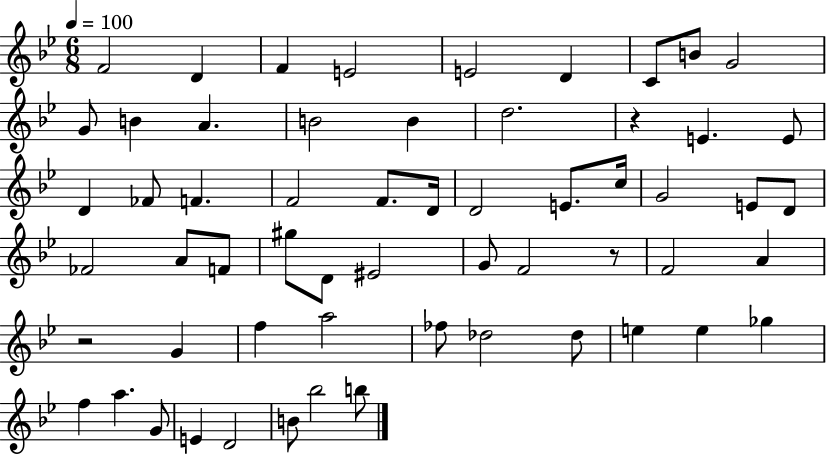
{
  \clef treble
  \numericTimeSignature
  \time 6/8
  \key bes \major
  \tempo 4 = 100
  f'2 d'4 | f'4 e'2 | e'2 d'4 | c'8 b'8 g'2 | \break g'8 b'4 a'4. | b'2 b'4 | d''2. | r4 e'4. e'8 | \break d'4 fes'8 f'4. | f'2 f'8. d'16 | d'2 e'8. c''16 | g'2 e'8 d'8 | \break fes'2 a'8 f'8 | gis''8 d'8 eis'2 | g'8 f'2 r8 | f'2 a'4 | \break r2 g'4 | f''4 a''2 | fes''8 des''2 des''8 | e''4 e''4 ges''4 | \break f''4 a''4. g'8 | e'4 d'2 | b'8 bes''2 b''8 | \bar "|."
}